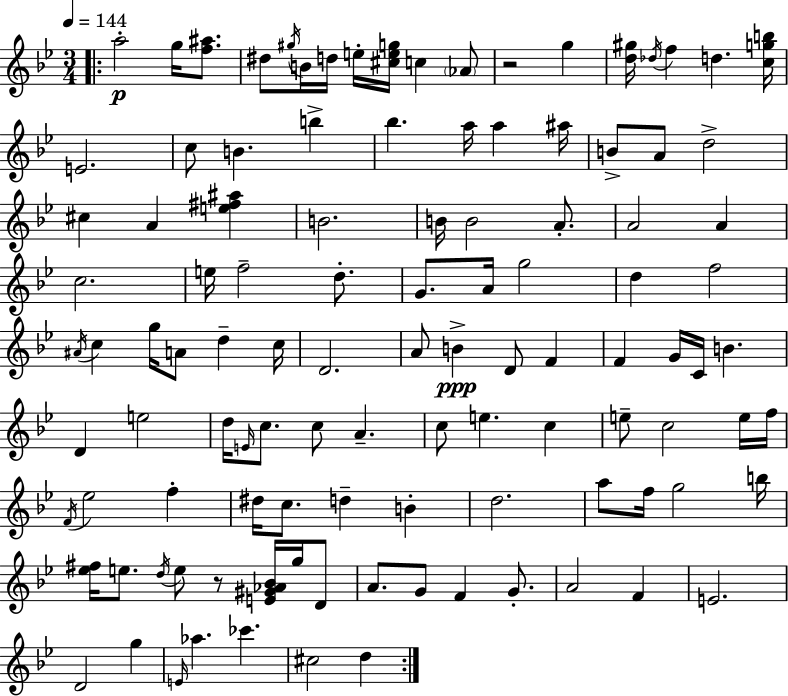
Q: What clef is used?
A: treble